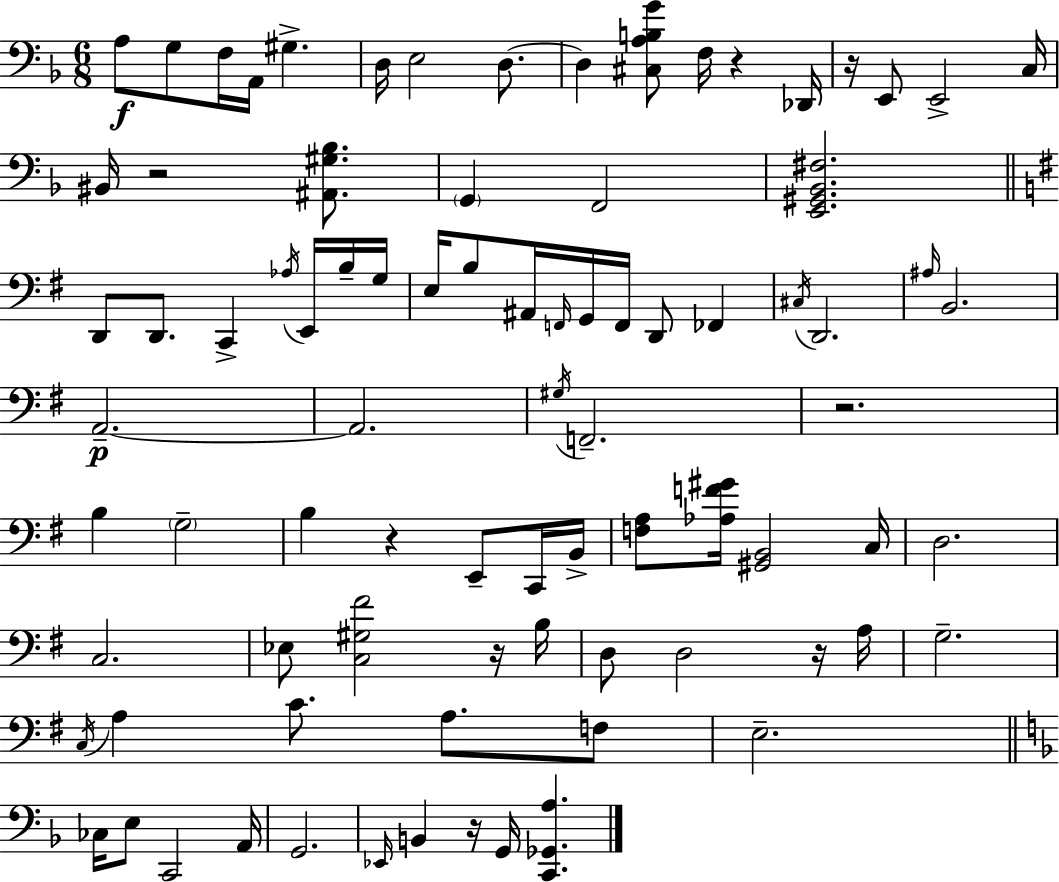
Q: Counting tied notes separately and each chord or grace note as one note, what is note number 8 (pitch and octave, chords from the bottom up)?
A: D3